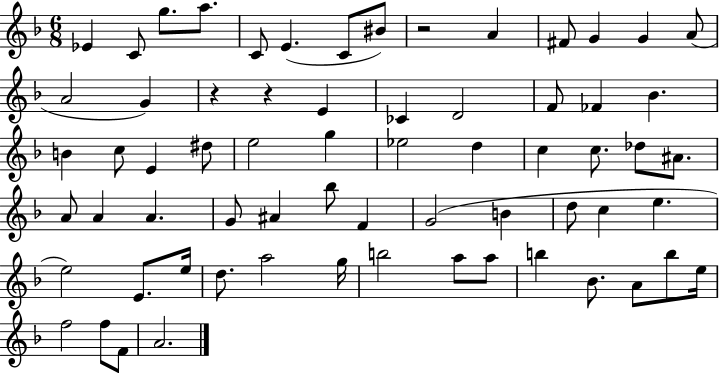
X:1
T:
M:6/8
L:1/8
K:F
_E2 C g3/2 a3/2 | C (E3 C ^B) | z4 A2 | ^F G2 G2 (A |
A4 G2) | z2 z2 E2 | _C2 D4 | F _F2 B3 |
=B2 c E2 ^d | e4 g2 | _e4 d2 | c2 c3/2 _d ^A3/2 |
A A2 A3 | G ^A2 b F2 | (G4 =B2 | d c2 e3 |
e4) E3/2 e/2 | d3/2 a4 g/2 | =b4 a a | =b2 _B3/2 A =b e/2 |
f4 f F | A6 |]